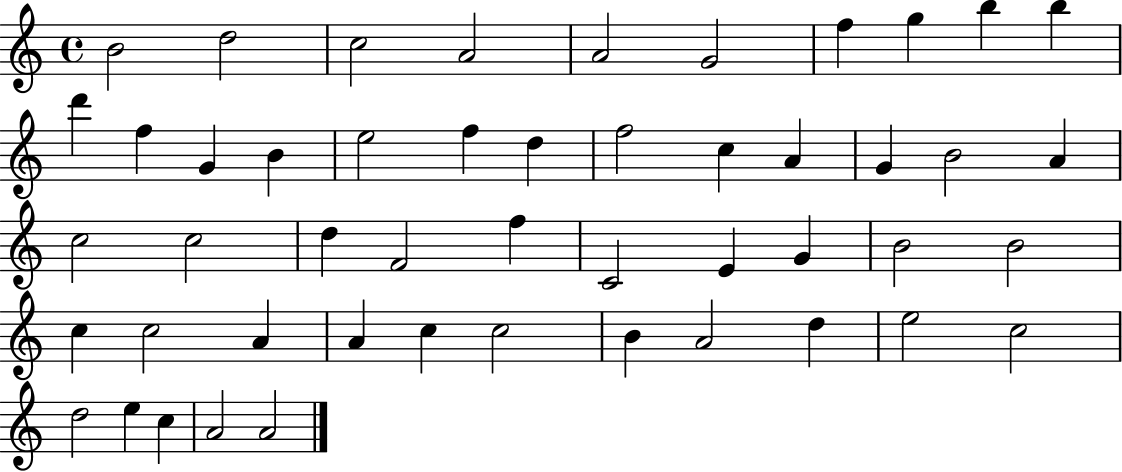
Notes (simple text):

B4/h D5/h C5/h A4/h A4/h G4/h F5/q G5/q B5/q B5/q D6/q F5/q G4/q B4/q E5/h F5/q D5/q F5/h C5/q A4/q G4/q B4/h A4/q C5/h C5/h D5/q F4/h F5/q C4/h E4/q G4/q B4/h B4/h C5/q C5/h A4/q A4/q C5/q C5/h B4/q A4/h D5/q E5/h C5/h D5/h E5/q C5/q A4/h A4/h